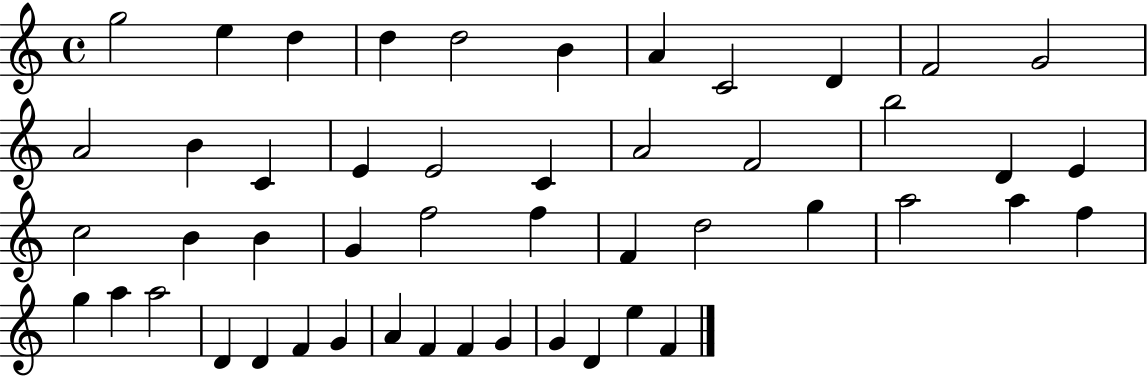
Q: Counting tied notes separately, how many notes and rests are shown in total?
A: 49